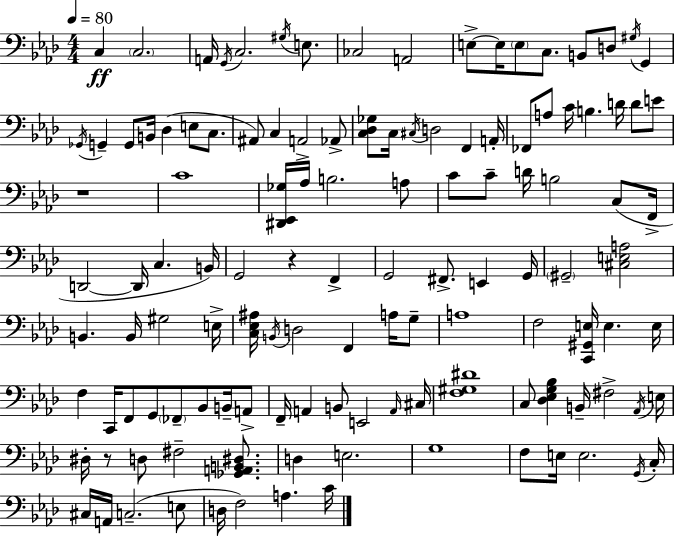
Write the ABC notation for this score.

X:1
T:
M:4/4
L:1/8
Q:1/4=80
K:Fm clef=bass
!ff!C,2 C,6 | =A,,/2 {/G,,/2} C,6 {/^G,/2} =E,3/2 | _C,4 =A,,4 | !accent!=E,- =E,/2 =E, C,3/2 =B,, =D, {/^G,/2} =G,,2 |
{/_G,,/2} !tenuto!=G,,2 =G,, =B,,/2 (D,2 =E, C,3/2 | ^A,,) C,2 !accent!=A,,4 !accent!_A,, | [C,D,_G,] C,/2 {/^C,/2} =D,4 F,,2 .=A,,/2 | _F,, =A, C/2 =B,3 =D/2 =D =E |
z8 | C8 | [^D,,E,,_G,]/2 A,/2 =B,6 =A, | C !tenuto!C =D/2 =B,4 (C, !accent!F,,/2 |
=D,,4- =D,,/2 C,3 =B,,/2) | G,,4 z2 !accent!F,,2 | G,,4 !accent!^F,,3/2 =E,,2 G,,/2 | !tenuto!^G,,4 [^C,=E,=A,]4 |
=B,,3 =B,,/2 ^G,4 !accent!=E,/2 | [C,E,^A,]/2 {/=B,,/2} =D,4 F,,2 =A,/2 !tenuto!G, | =A,8 | F,4 [C,,^G,,=E,]/2 =E,3 =E,/2 |
F,2 C,,/2 F,, G,, !tenuto!_F,, B,, !tenuto!=B,,/2 !accent!=A,, | !tenuto!F,,/2 =A,,2 =B,, =E,,4 {=A,,/2} ^C,/2 | [F,^G,^D]8 | C, [D,E,G,B,]2 !tenuto!=B,,/2 !accent!^F,4 {/A,,/2} =E,/2 |
.^D,/2 z =D, !tenuto!^F,4 [_G,,=A,,=B,,^D,]3/2 | =D,2 =E,6 | G,8 | F, =E,/2 =E,6 {/G,,/2} .C,/2 |
^C,/2 =A,,/2 (!tenuto!=C,6 =E, | =D,/2 F,4) =A,3 C/2 |]